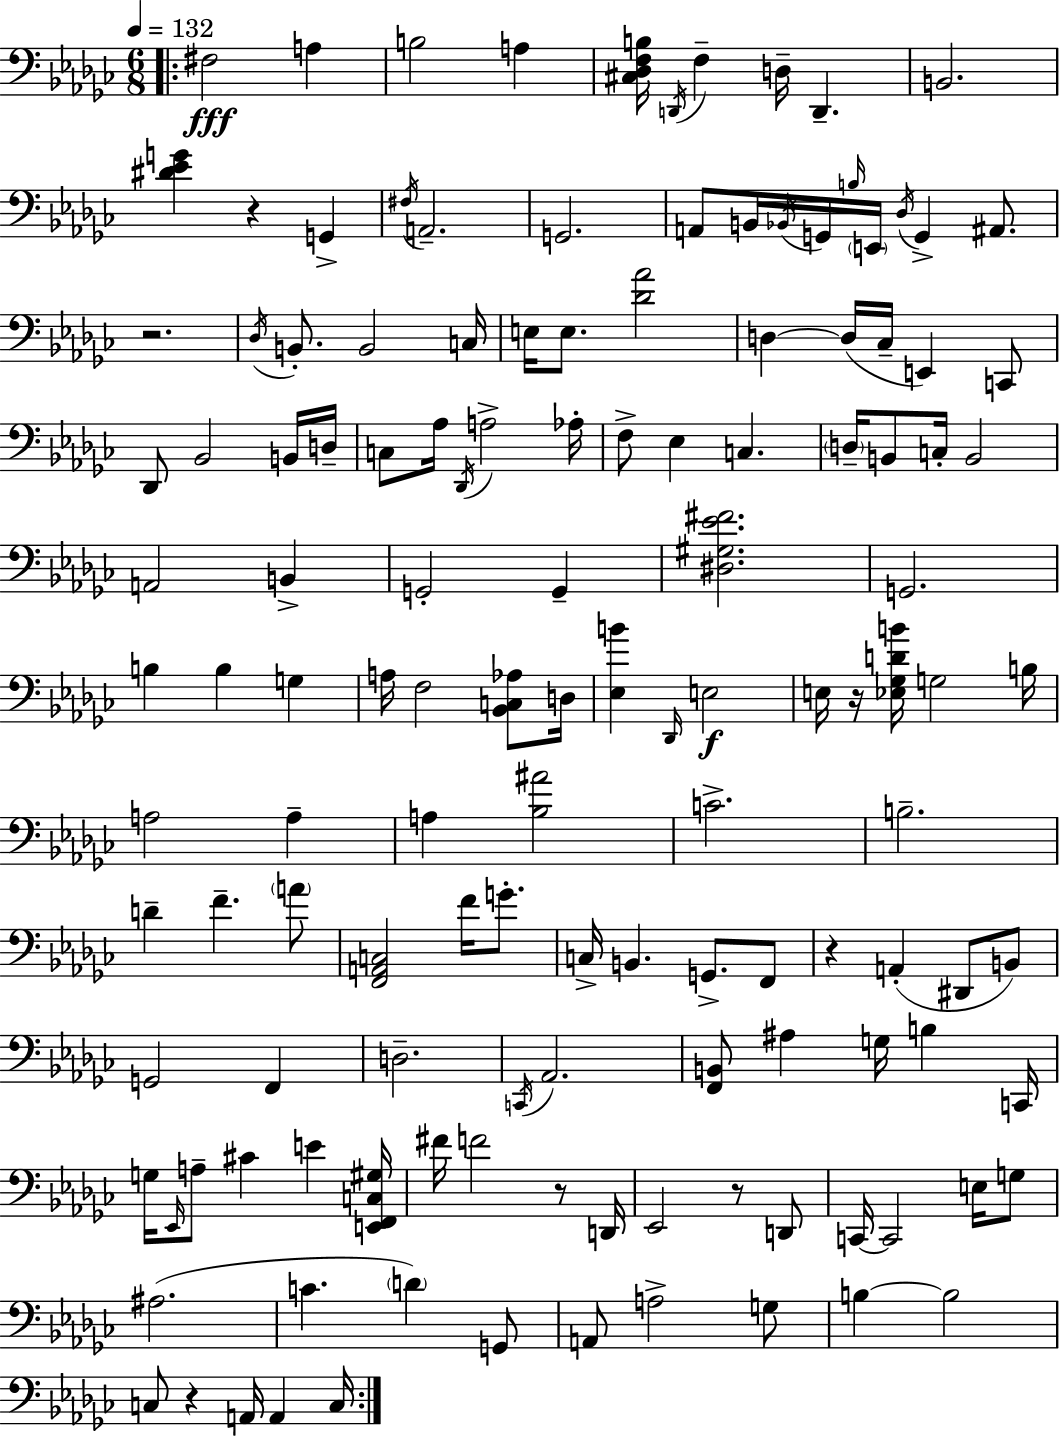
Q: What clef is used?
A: bass